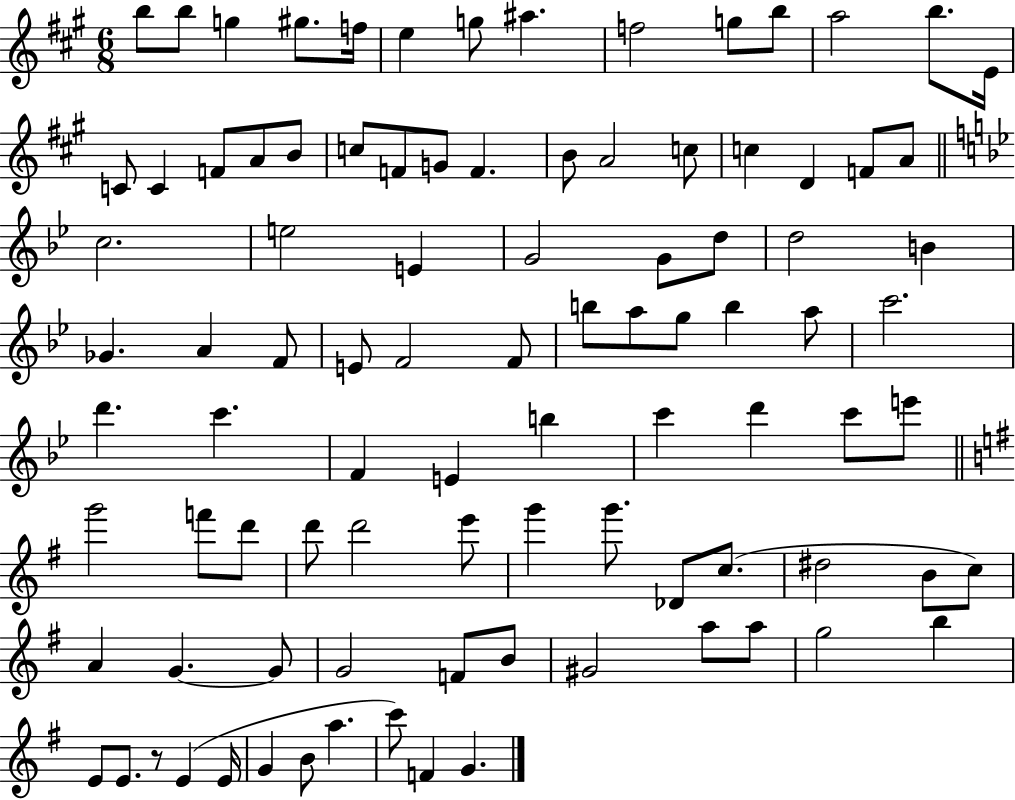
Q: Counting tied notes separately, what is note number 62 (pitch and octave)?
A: D6